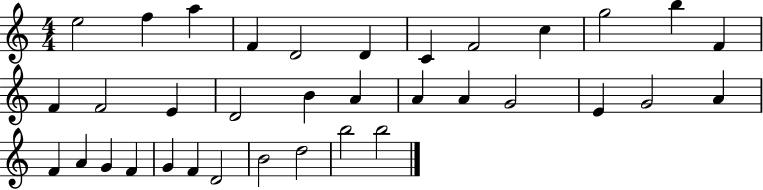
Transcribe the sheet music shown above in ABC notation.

X:1
T:
M:4/4
L:1/8
K:C
e4 f2 a2 | F2 D4 D2 | C2 F4 c2 | g4 b2 F2 |
F2 F4 E2 | D4 B2 A2 | A2 A2 G4 | E2 G4 A2 |
F2 A2 G2 F2 | G2 F2 D4 | B4 d4 | b4 b4 |]